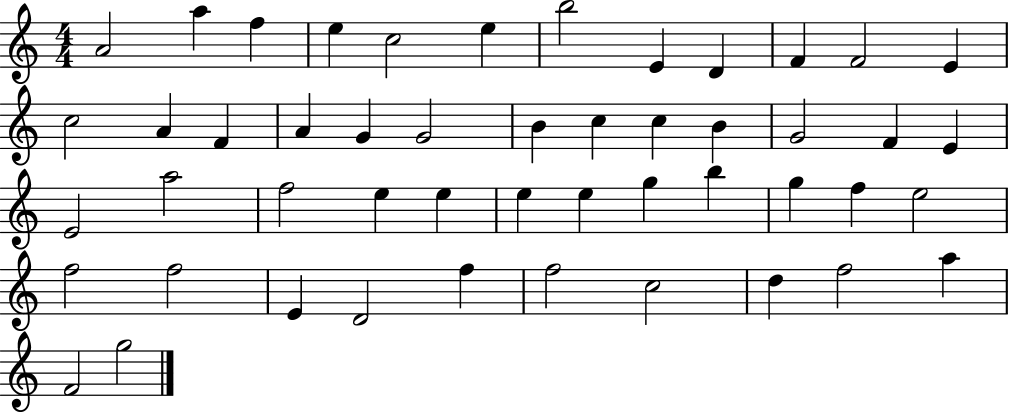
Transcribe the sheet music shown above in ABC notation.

X:1
T:
M:4/4
L:1/8
K:C
A4 a2 f2 | e2 c4 e2 | b4 E2 D2 | F2 F4 E2 |
c4 A2 F2 | A2 G2 G4 | B2 c2 c2 B2 | G4 F2 E2 |
E4 a4 | f4 e2 e2 | e2 e2 g2 b2 | g2 f2 e4 |
f4 f4 | E2 D4 f2 | f4 c4 | d2 f4 a2 |
F4 g4 |]